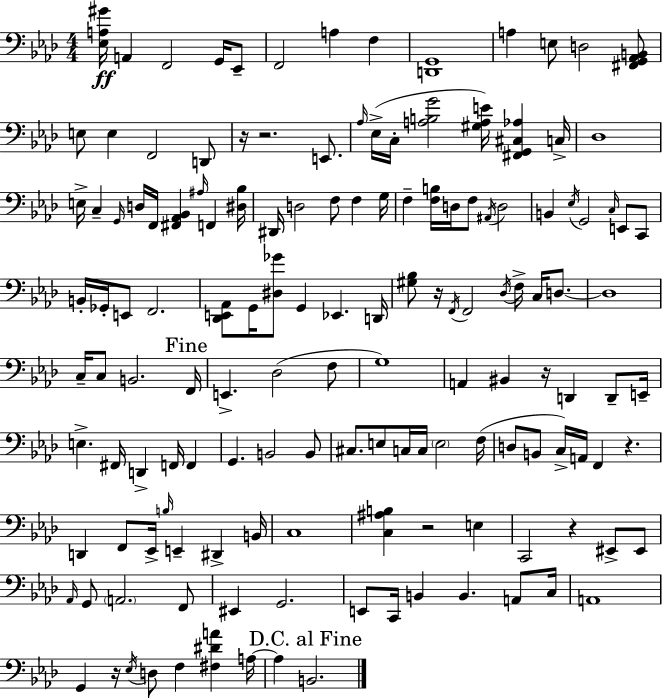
X:1
T:
M:4/4
L:1/8
K:Ab clef=bass
!ff![E,=A,^G]/2 =A,,2 F,,4 =G,,/2 !tenuto!E,, | F,,4 =A,2 F,2 | [=D,,G,,]8 | =A,2 =E, =D,4 [^F,,G,,_A,,=B,,] |
=E, =E,2 F,,4 =D,, | z/2 z6 =E,,3/2 | {A,/2} (!accent!E,/2 .C,/2 [=A,=B,G]4 [^G,=A,=E]/2) [^F,,=G,,^C,_A,]2 !accent!=C,/2 | D,8 |
!accent!=E,/2 !tenuto!C,2 {G,,/2} =D,/2 F,,/2 [^F,,A,,B,,]2 {^A,/2} =F,,2 [^D,B,]/2 | ^D,,/2 =D,4 F, F,2 G,/2 | !tenuto!F,2 [F,=B,]/2 =D,/2 F, {/^A,,/2} =D,4 | =B,,2 {/E,/2} G,,4 {C,/2} =E,, C,, |
.=B,,/2 ._G,,/2 =E,, F,,6 | [D,,=E,,A,,] G,,/2 [^D,_G] =G,,2 _E,,3 =D,,/2 | [^G,B,] z/2 {/F,,/2} F,,4 {/D,/2} !accent!F,/2 C,/2 =D,3/2- | =D,8 |
!tenuto!C,/2 C, =B,,6 F,,/2 "^Fine"| !accent!=E,,3 (D,4 F, | G,8) | =A,,2 ^B,,2 z/2 =D,,2 !tenuto!=D,, !tenuto!=E,,/2 |
!accent!=E,3 ^F,,/2 !accent!=D,,2 =F,,/2 =F,,2 | G,,3 =B,,4 =B,, | ^C,3/2 =E, =C,/2 =C,/2 =E,4 (F,/2 | =D, =B,, !accent!C,/2) =A,,/2 F,,2 z3 |
=D,,2 F,, !accent!E,,/2 {=B,/2} !tenuto!=E,,2 !accent!^D,,2 =B,,/2 | C,8 | [C,^A,=B,]2 z4 =E,2 | C,,4 z2 !accent!^E,, ^E,, |
{A,,/2} G,, =A,,6 F,, | ^E,,2 G,,6 | =E,, C,,/2 =B,,2 =B,,3 =A,, C,/2 | =A,,8 |
G,,2 z/2 {/E,/2} =D, F,2 [^F,^D=A]2 =A,/2- | =A,2 =B,,6 "^D.C. al Fine"|]